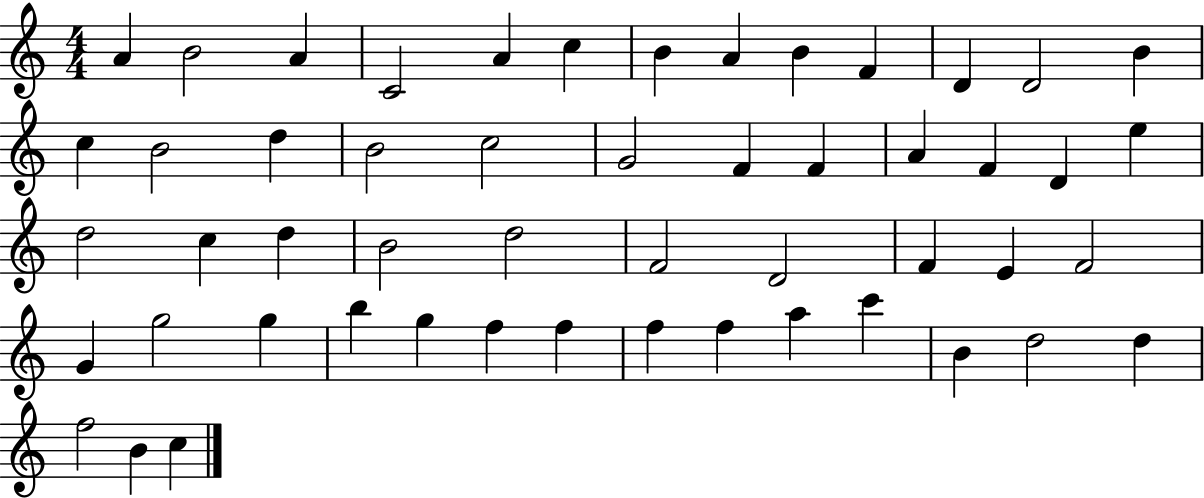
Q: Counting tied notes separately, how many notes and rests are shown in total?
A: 52